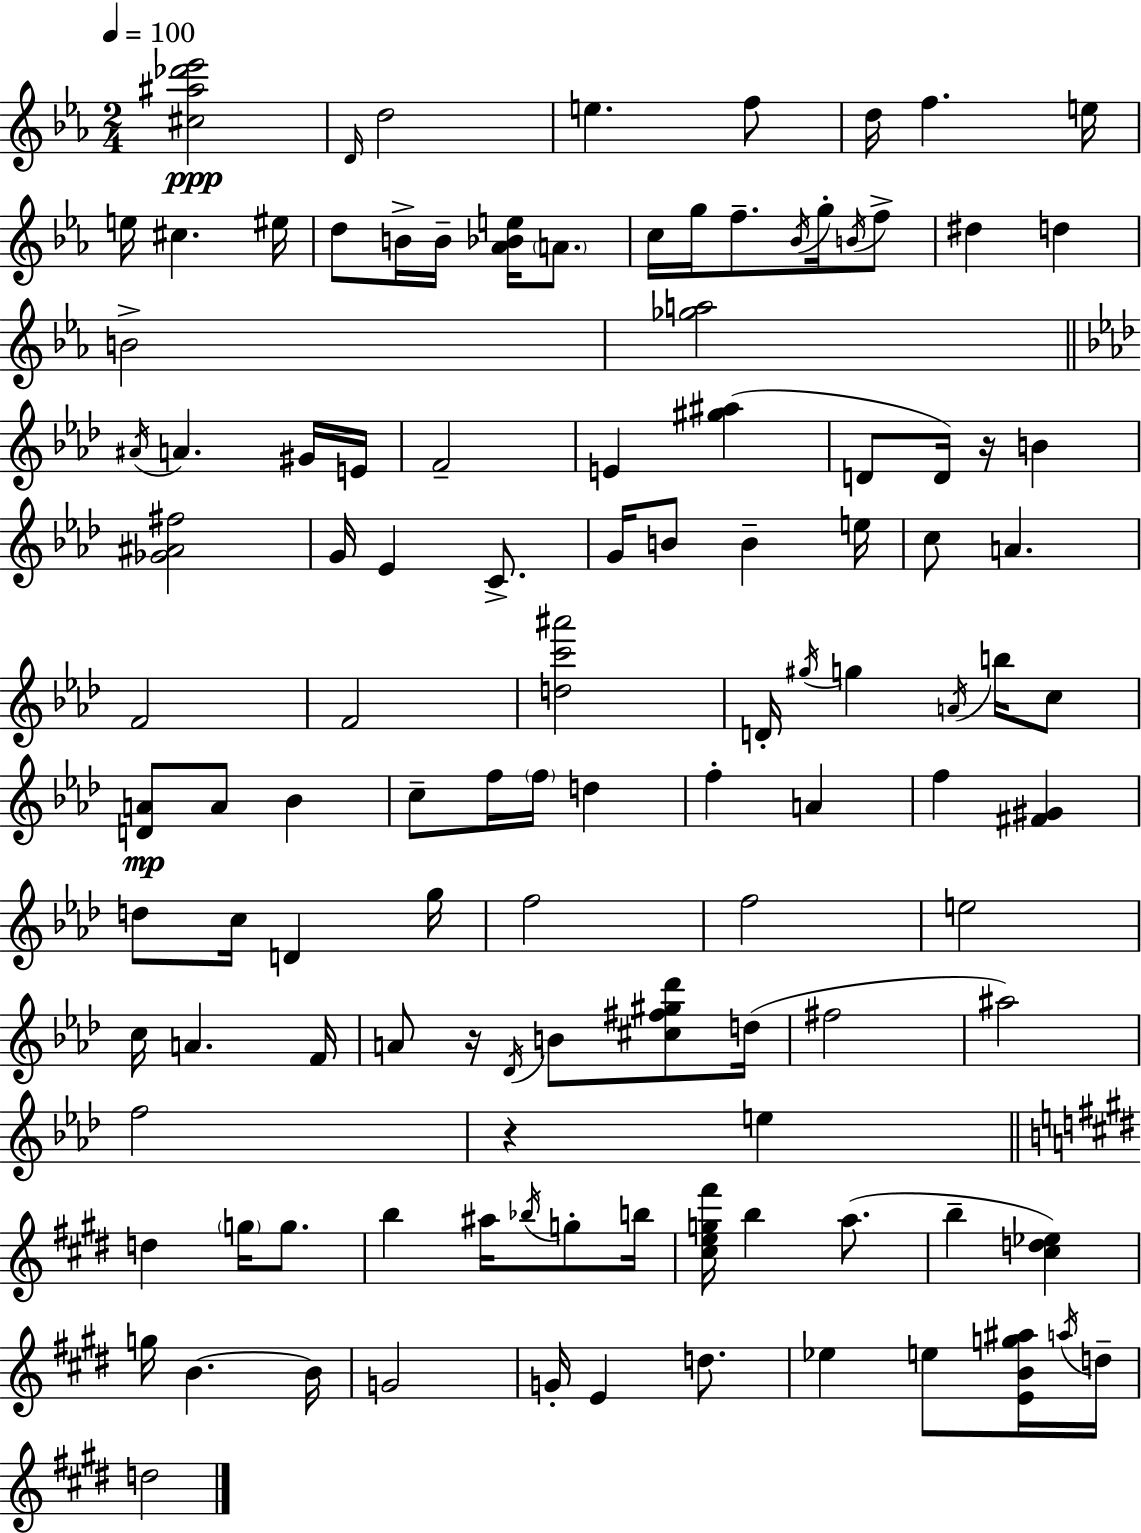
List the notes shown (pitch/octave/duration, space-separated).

[C#5,A#5,Db6,Eb6]/h {D4/s} D5/h E5/q. F5/e D5/s F5/q. E5/s E5/s C#5/q. E#5/s D5/e B4/s B4/s [Ab4,Bb4,E5]/s A4/e. C5/s G5/s F5/e. {Bb4/s} G5/s {B4/s} F5/e D#5/q D5/q B4/h [Gb5,A5]/h {A#4/s} A4/q. G#4/s E4/s F4/h E4/q [G#5,A#5]/q D4/e D4/s R/s B4/q [Gb4,A#4,F#5]/h G4/s Eb4/q C4/e. G4/s B4/e B4/q E5/s C5/e A4/q. F4/h F4/h [D5,C6,A#6]/h D4/s {G#5/s} G5/q {A4/s} B5/s C5/e [D4,A4]/e A4/e Bb4/q C5/e F5/s F5/s D5/q F5/q A4/q F5/q [F#4,G#4]/q D5/e C5/s D4/q G5/s F5/h F5/h E5/h C5/s A4/q. F4/s A4/e R/s {Db4/s} B4/e [C#5,F#5,G#5,Db6]/e D5/s F#5/h A#5/h F5/h R/q E5/q D5/q G5/s G5/e. B5/q A#5/s {Bb5/s} G5/e B5/s [C#5,E5,G5,F#6]/s B5/q A5/e. B5/q [C#5,D5,Eb5]/q G5/s B4/q. B4/s G4/h G4/s E4/q D5/e. Eb5/q E5/e [E4,B4,G5,A#5]/s {A5/s} D5/s D5/h